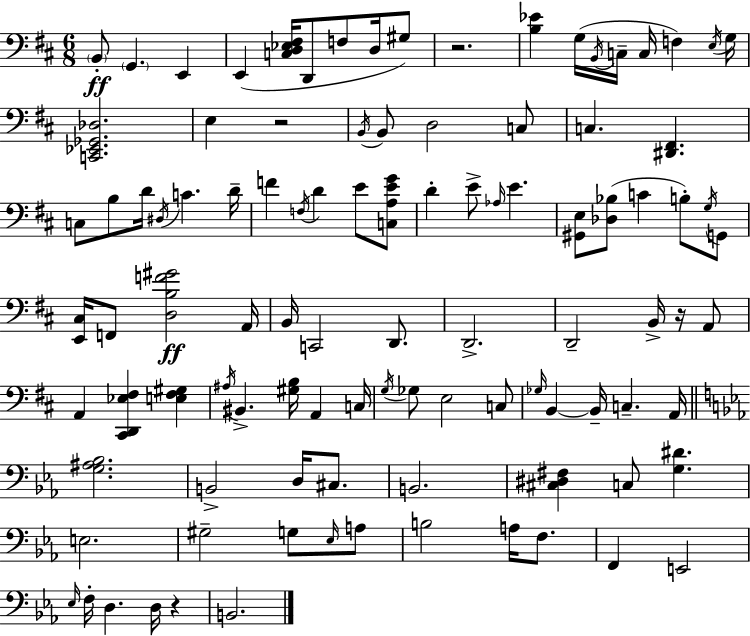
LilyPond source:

{
  \clef bass
  \numericTimeSignature
  \time 6/8
  \key d \major
  \parenthesize b,8-.\ff \parenthesize g,4. e,4 | e,4( <c d ees fis>16 d,8 f8 d16 gis8) | r2. | <b ees'>4 g16( \acciaccatura { b,16 } c16-- c16 f4) \acciaccatura { e16 } g16 | \break <c, ees, ges, des>2. | e4 r2 | \acciaccatura { b,16 } b,8 d2 c8 | c4. <dis, fis,>4. | \break c8 b8 d'16 \acciaccatura { dis16 } c'4. d'16-- | f'4 \acciaccatura { f16 } d'4 e'8 <c a e' g'>8 | d'4-. e'8-> \grace { aes16 } e'4. | <gis, e>8 <des bes>8( c'4 b8-.) \acciaccatura { g16 } g,8 | \break <e, cis>16 f,8 <d b f' gis'>2\ff a,16 | b,16 c,2 d,8. | d,2.-> | d,2-- b,16-> r16 a,8 | \break a,4 <cis, d, ees fis>4 <e fis gis>4 | \acciaccatura { ais16 } bis,4.-> <gis b>16 a,4 c16 | \acciaccatura { g16 } ges8 e2 c8 | \grace { ges16 } b,4~ b,16-- c4.-- a,16 | \break \bar "||" \break \key c \minor <g ais bes>2. | b,2-> d16 cis8. | b,2. | <cis dis fis>4 c8 <g dis'>4. | \break e2. | gis2-- g8 \grace { ees16 } a8 | b2 a16 f8. | f,4 e,2 | \break \grace { ees16 } f16-. d4. d16 r4 | b,2. | \bar "|."
}